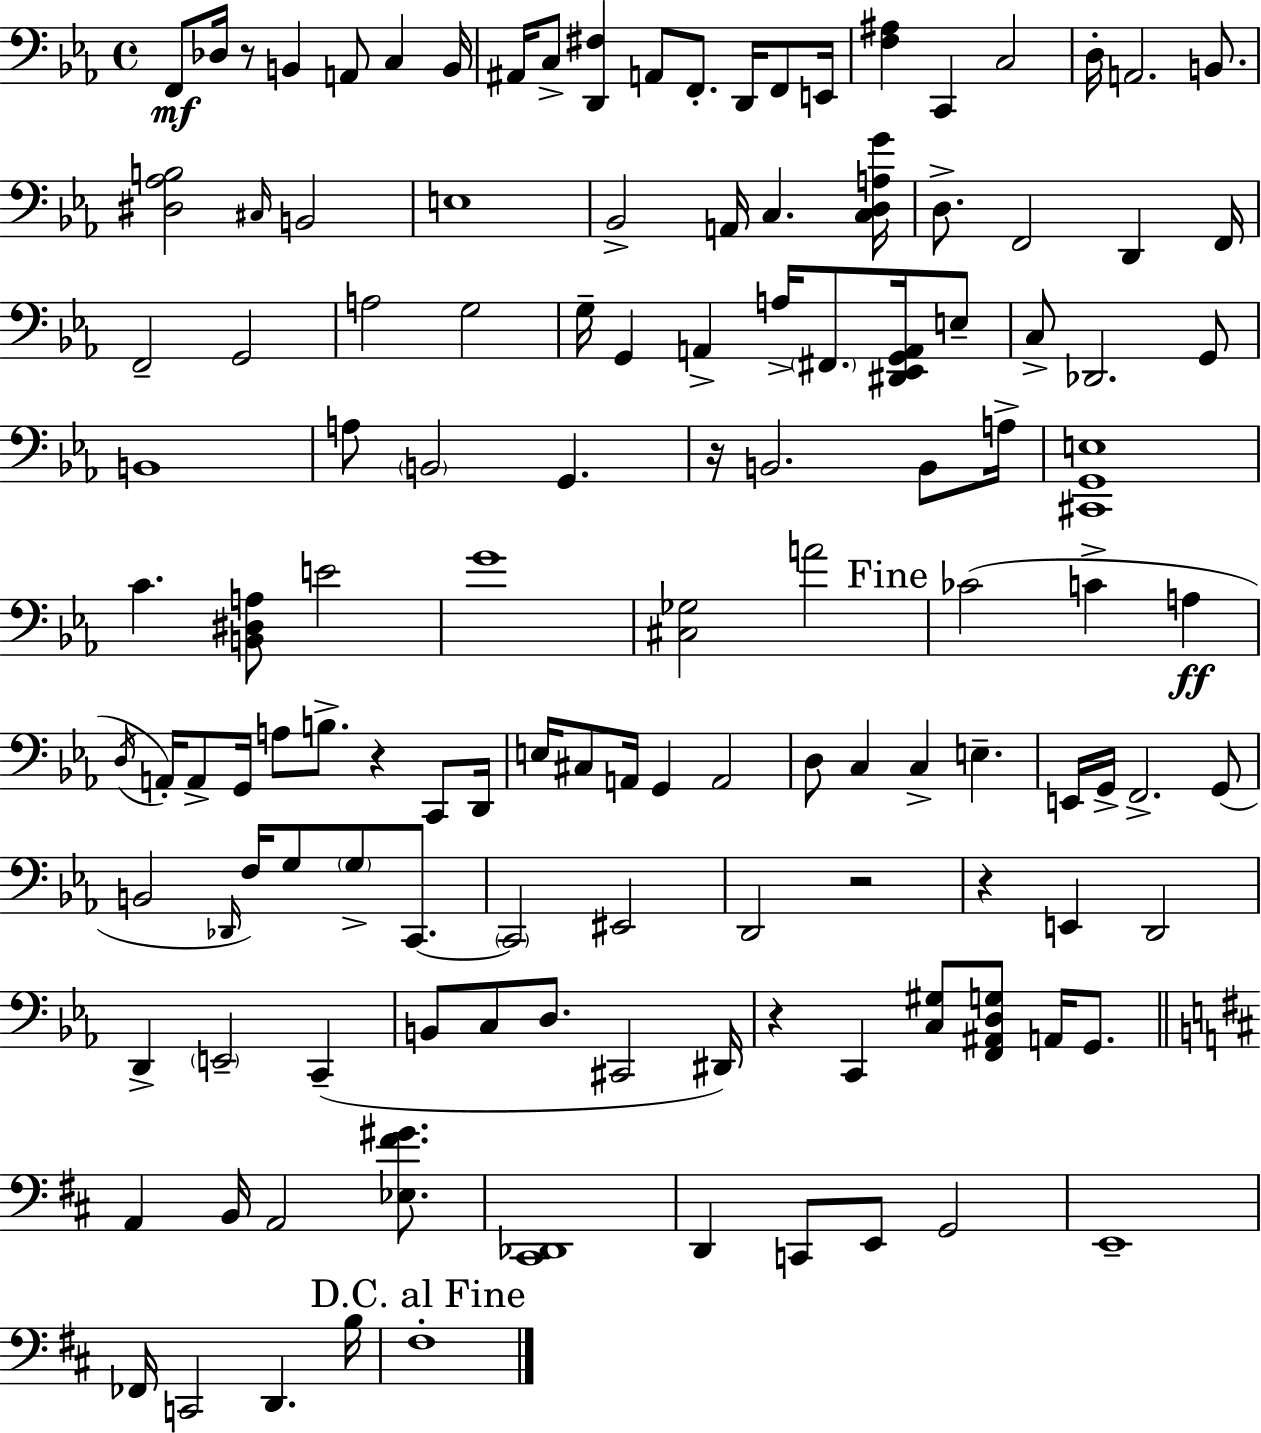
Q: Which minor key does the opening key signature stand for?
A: C minor